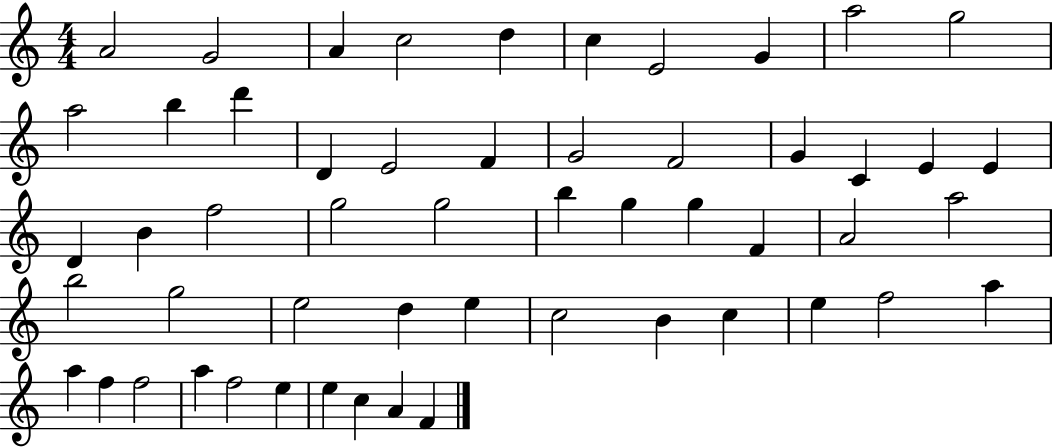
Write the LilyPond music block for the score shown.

{
  \clef treble
  \numericTimeSignature
  \time 4/4
  \key c \major
  a'2 g'2 | a'4 c''2 d''4 | c''4 e'2 g'4 | a''2 g''2 | \break a''2 b''4 d'''4 | d'4 e'2 f'4 | g'2 f'2 | g'4 c'4 e'4 e'4 | \break d'4 b'4 f''2 | g''2 g''2 | b''4 g''4 g''4 f'4 | a'2 a''2 | \break b''2 g''2 | e''2 d''4 e''4 | c''2 b'4 c''4 | e''4 f''2 a''4 | \break a''4 f''4 f''2 | a''4 f''2 e''4 | e''4 c''4 a'4 f'4 | \bar "|."
}